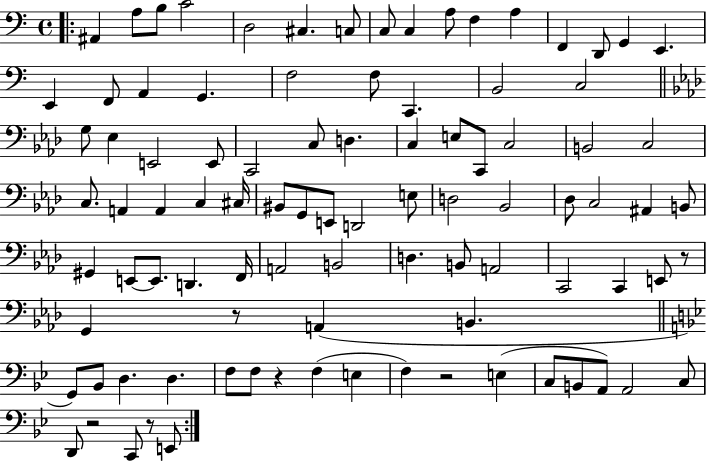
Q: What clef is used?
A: bass